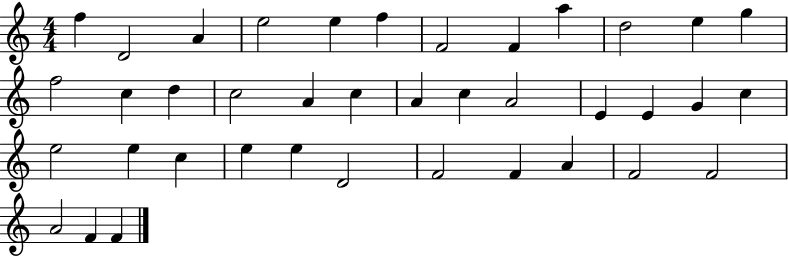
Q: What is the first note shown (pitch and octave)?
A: F5